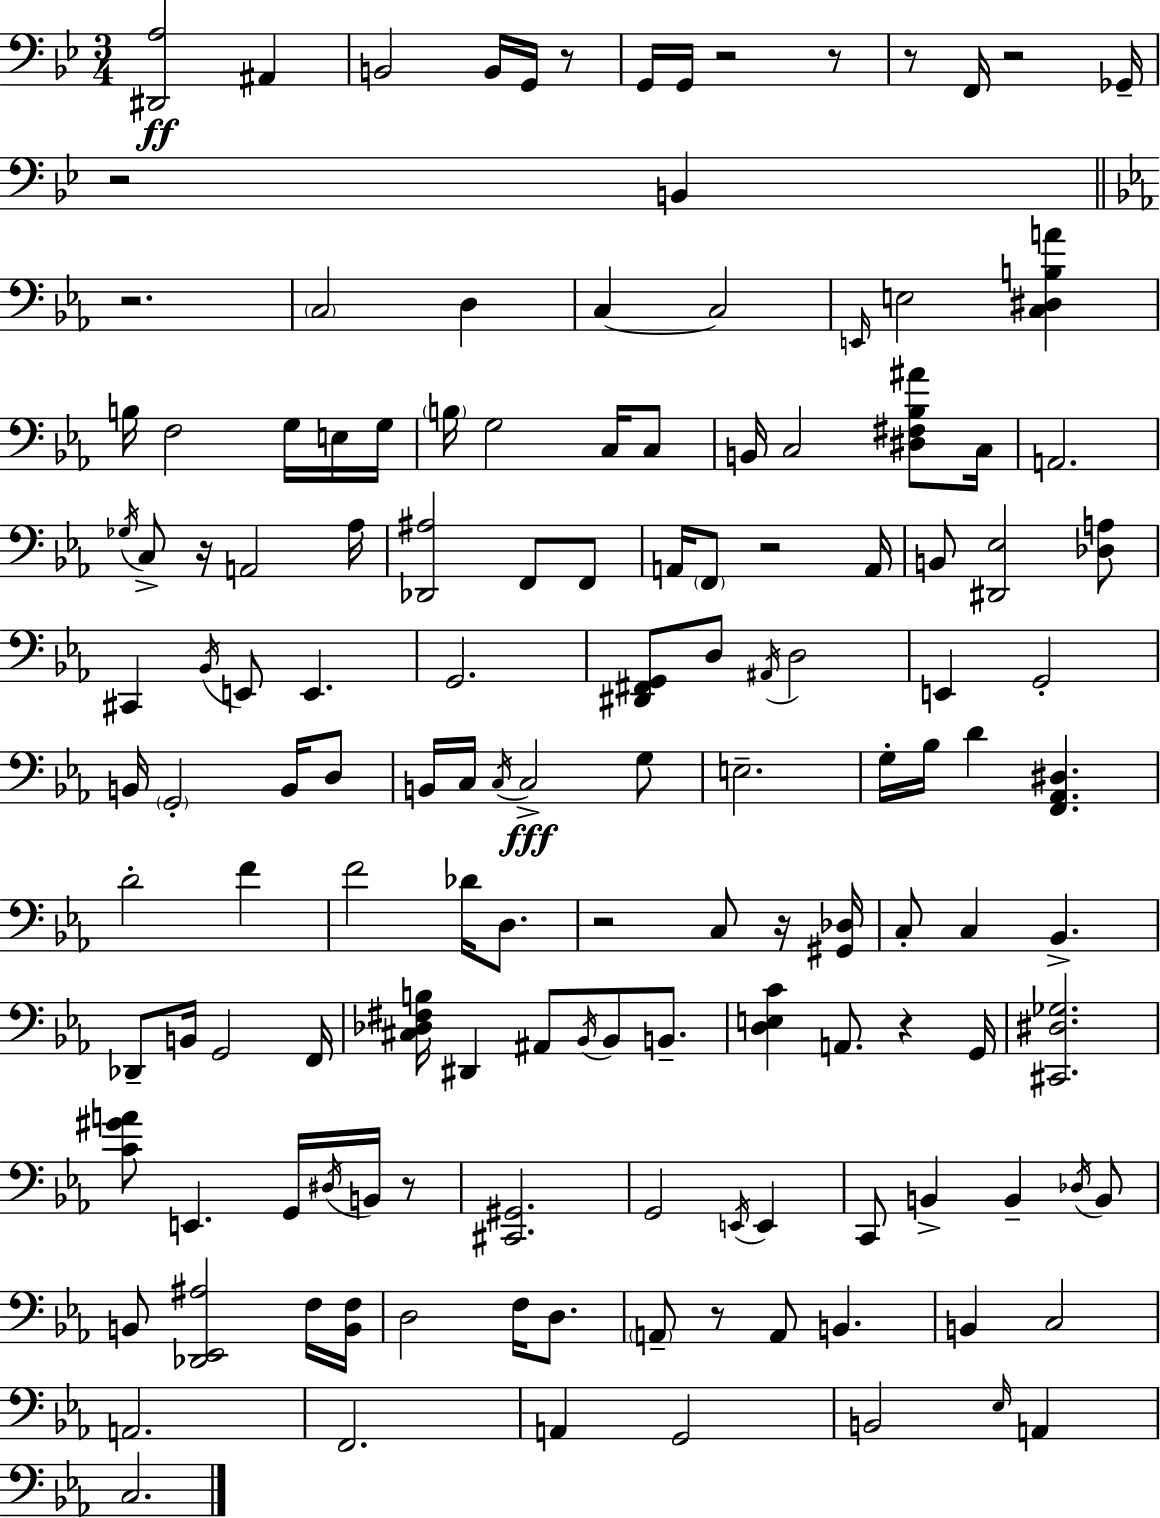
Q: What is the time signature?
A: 3/4